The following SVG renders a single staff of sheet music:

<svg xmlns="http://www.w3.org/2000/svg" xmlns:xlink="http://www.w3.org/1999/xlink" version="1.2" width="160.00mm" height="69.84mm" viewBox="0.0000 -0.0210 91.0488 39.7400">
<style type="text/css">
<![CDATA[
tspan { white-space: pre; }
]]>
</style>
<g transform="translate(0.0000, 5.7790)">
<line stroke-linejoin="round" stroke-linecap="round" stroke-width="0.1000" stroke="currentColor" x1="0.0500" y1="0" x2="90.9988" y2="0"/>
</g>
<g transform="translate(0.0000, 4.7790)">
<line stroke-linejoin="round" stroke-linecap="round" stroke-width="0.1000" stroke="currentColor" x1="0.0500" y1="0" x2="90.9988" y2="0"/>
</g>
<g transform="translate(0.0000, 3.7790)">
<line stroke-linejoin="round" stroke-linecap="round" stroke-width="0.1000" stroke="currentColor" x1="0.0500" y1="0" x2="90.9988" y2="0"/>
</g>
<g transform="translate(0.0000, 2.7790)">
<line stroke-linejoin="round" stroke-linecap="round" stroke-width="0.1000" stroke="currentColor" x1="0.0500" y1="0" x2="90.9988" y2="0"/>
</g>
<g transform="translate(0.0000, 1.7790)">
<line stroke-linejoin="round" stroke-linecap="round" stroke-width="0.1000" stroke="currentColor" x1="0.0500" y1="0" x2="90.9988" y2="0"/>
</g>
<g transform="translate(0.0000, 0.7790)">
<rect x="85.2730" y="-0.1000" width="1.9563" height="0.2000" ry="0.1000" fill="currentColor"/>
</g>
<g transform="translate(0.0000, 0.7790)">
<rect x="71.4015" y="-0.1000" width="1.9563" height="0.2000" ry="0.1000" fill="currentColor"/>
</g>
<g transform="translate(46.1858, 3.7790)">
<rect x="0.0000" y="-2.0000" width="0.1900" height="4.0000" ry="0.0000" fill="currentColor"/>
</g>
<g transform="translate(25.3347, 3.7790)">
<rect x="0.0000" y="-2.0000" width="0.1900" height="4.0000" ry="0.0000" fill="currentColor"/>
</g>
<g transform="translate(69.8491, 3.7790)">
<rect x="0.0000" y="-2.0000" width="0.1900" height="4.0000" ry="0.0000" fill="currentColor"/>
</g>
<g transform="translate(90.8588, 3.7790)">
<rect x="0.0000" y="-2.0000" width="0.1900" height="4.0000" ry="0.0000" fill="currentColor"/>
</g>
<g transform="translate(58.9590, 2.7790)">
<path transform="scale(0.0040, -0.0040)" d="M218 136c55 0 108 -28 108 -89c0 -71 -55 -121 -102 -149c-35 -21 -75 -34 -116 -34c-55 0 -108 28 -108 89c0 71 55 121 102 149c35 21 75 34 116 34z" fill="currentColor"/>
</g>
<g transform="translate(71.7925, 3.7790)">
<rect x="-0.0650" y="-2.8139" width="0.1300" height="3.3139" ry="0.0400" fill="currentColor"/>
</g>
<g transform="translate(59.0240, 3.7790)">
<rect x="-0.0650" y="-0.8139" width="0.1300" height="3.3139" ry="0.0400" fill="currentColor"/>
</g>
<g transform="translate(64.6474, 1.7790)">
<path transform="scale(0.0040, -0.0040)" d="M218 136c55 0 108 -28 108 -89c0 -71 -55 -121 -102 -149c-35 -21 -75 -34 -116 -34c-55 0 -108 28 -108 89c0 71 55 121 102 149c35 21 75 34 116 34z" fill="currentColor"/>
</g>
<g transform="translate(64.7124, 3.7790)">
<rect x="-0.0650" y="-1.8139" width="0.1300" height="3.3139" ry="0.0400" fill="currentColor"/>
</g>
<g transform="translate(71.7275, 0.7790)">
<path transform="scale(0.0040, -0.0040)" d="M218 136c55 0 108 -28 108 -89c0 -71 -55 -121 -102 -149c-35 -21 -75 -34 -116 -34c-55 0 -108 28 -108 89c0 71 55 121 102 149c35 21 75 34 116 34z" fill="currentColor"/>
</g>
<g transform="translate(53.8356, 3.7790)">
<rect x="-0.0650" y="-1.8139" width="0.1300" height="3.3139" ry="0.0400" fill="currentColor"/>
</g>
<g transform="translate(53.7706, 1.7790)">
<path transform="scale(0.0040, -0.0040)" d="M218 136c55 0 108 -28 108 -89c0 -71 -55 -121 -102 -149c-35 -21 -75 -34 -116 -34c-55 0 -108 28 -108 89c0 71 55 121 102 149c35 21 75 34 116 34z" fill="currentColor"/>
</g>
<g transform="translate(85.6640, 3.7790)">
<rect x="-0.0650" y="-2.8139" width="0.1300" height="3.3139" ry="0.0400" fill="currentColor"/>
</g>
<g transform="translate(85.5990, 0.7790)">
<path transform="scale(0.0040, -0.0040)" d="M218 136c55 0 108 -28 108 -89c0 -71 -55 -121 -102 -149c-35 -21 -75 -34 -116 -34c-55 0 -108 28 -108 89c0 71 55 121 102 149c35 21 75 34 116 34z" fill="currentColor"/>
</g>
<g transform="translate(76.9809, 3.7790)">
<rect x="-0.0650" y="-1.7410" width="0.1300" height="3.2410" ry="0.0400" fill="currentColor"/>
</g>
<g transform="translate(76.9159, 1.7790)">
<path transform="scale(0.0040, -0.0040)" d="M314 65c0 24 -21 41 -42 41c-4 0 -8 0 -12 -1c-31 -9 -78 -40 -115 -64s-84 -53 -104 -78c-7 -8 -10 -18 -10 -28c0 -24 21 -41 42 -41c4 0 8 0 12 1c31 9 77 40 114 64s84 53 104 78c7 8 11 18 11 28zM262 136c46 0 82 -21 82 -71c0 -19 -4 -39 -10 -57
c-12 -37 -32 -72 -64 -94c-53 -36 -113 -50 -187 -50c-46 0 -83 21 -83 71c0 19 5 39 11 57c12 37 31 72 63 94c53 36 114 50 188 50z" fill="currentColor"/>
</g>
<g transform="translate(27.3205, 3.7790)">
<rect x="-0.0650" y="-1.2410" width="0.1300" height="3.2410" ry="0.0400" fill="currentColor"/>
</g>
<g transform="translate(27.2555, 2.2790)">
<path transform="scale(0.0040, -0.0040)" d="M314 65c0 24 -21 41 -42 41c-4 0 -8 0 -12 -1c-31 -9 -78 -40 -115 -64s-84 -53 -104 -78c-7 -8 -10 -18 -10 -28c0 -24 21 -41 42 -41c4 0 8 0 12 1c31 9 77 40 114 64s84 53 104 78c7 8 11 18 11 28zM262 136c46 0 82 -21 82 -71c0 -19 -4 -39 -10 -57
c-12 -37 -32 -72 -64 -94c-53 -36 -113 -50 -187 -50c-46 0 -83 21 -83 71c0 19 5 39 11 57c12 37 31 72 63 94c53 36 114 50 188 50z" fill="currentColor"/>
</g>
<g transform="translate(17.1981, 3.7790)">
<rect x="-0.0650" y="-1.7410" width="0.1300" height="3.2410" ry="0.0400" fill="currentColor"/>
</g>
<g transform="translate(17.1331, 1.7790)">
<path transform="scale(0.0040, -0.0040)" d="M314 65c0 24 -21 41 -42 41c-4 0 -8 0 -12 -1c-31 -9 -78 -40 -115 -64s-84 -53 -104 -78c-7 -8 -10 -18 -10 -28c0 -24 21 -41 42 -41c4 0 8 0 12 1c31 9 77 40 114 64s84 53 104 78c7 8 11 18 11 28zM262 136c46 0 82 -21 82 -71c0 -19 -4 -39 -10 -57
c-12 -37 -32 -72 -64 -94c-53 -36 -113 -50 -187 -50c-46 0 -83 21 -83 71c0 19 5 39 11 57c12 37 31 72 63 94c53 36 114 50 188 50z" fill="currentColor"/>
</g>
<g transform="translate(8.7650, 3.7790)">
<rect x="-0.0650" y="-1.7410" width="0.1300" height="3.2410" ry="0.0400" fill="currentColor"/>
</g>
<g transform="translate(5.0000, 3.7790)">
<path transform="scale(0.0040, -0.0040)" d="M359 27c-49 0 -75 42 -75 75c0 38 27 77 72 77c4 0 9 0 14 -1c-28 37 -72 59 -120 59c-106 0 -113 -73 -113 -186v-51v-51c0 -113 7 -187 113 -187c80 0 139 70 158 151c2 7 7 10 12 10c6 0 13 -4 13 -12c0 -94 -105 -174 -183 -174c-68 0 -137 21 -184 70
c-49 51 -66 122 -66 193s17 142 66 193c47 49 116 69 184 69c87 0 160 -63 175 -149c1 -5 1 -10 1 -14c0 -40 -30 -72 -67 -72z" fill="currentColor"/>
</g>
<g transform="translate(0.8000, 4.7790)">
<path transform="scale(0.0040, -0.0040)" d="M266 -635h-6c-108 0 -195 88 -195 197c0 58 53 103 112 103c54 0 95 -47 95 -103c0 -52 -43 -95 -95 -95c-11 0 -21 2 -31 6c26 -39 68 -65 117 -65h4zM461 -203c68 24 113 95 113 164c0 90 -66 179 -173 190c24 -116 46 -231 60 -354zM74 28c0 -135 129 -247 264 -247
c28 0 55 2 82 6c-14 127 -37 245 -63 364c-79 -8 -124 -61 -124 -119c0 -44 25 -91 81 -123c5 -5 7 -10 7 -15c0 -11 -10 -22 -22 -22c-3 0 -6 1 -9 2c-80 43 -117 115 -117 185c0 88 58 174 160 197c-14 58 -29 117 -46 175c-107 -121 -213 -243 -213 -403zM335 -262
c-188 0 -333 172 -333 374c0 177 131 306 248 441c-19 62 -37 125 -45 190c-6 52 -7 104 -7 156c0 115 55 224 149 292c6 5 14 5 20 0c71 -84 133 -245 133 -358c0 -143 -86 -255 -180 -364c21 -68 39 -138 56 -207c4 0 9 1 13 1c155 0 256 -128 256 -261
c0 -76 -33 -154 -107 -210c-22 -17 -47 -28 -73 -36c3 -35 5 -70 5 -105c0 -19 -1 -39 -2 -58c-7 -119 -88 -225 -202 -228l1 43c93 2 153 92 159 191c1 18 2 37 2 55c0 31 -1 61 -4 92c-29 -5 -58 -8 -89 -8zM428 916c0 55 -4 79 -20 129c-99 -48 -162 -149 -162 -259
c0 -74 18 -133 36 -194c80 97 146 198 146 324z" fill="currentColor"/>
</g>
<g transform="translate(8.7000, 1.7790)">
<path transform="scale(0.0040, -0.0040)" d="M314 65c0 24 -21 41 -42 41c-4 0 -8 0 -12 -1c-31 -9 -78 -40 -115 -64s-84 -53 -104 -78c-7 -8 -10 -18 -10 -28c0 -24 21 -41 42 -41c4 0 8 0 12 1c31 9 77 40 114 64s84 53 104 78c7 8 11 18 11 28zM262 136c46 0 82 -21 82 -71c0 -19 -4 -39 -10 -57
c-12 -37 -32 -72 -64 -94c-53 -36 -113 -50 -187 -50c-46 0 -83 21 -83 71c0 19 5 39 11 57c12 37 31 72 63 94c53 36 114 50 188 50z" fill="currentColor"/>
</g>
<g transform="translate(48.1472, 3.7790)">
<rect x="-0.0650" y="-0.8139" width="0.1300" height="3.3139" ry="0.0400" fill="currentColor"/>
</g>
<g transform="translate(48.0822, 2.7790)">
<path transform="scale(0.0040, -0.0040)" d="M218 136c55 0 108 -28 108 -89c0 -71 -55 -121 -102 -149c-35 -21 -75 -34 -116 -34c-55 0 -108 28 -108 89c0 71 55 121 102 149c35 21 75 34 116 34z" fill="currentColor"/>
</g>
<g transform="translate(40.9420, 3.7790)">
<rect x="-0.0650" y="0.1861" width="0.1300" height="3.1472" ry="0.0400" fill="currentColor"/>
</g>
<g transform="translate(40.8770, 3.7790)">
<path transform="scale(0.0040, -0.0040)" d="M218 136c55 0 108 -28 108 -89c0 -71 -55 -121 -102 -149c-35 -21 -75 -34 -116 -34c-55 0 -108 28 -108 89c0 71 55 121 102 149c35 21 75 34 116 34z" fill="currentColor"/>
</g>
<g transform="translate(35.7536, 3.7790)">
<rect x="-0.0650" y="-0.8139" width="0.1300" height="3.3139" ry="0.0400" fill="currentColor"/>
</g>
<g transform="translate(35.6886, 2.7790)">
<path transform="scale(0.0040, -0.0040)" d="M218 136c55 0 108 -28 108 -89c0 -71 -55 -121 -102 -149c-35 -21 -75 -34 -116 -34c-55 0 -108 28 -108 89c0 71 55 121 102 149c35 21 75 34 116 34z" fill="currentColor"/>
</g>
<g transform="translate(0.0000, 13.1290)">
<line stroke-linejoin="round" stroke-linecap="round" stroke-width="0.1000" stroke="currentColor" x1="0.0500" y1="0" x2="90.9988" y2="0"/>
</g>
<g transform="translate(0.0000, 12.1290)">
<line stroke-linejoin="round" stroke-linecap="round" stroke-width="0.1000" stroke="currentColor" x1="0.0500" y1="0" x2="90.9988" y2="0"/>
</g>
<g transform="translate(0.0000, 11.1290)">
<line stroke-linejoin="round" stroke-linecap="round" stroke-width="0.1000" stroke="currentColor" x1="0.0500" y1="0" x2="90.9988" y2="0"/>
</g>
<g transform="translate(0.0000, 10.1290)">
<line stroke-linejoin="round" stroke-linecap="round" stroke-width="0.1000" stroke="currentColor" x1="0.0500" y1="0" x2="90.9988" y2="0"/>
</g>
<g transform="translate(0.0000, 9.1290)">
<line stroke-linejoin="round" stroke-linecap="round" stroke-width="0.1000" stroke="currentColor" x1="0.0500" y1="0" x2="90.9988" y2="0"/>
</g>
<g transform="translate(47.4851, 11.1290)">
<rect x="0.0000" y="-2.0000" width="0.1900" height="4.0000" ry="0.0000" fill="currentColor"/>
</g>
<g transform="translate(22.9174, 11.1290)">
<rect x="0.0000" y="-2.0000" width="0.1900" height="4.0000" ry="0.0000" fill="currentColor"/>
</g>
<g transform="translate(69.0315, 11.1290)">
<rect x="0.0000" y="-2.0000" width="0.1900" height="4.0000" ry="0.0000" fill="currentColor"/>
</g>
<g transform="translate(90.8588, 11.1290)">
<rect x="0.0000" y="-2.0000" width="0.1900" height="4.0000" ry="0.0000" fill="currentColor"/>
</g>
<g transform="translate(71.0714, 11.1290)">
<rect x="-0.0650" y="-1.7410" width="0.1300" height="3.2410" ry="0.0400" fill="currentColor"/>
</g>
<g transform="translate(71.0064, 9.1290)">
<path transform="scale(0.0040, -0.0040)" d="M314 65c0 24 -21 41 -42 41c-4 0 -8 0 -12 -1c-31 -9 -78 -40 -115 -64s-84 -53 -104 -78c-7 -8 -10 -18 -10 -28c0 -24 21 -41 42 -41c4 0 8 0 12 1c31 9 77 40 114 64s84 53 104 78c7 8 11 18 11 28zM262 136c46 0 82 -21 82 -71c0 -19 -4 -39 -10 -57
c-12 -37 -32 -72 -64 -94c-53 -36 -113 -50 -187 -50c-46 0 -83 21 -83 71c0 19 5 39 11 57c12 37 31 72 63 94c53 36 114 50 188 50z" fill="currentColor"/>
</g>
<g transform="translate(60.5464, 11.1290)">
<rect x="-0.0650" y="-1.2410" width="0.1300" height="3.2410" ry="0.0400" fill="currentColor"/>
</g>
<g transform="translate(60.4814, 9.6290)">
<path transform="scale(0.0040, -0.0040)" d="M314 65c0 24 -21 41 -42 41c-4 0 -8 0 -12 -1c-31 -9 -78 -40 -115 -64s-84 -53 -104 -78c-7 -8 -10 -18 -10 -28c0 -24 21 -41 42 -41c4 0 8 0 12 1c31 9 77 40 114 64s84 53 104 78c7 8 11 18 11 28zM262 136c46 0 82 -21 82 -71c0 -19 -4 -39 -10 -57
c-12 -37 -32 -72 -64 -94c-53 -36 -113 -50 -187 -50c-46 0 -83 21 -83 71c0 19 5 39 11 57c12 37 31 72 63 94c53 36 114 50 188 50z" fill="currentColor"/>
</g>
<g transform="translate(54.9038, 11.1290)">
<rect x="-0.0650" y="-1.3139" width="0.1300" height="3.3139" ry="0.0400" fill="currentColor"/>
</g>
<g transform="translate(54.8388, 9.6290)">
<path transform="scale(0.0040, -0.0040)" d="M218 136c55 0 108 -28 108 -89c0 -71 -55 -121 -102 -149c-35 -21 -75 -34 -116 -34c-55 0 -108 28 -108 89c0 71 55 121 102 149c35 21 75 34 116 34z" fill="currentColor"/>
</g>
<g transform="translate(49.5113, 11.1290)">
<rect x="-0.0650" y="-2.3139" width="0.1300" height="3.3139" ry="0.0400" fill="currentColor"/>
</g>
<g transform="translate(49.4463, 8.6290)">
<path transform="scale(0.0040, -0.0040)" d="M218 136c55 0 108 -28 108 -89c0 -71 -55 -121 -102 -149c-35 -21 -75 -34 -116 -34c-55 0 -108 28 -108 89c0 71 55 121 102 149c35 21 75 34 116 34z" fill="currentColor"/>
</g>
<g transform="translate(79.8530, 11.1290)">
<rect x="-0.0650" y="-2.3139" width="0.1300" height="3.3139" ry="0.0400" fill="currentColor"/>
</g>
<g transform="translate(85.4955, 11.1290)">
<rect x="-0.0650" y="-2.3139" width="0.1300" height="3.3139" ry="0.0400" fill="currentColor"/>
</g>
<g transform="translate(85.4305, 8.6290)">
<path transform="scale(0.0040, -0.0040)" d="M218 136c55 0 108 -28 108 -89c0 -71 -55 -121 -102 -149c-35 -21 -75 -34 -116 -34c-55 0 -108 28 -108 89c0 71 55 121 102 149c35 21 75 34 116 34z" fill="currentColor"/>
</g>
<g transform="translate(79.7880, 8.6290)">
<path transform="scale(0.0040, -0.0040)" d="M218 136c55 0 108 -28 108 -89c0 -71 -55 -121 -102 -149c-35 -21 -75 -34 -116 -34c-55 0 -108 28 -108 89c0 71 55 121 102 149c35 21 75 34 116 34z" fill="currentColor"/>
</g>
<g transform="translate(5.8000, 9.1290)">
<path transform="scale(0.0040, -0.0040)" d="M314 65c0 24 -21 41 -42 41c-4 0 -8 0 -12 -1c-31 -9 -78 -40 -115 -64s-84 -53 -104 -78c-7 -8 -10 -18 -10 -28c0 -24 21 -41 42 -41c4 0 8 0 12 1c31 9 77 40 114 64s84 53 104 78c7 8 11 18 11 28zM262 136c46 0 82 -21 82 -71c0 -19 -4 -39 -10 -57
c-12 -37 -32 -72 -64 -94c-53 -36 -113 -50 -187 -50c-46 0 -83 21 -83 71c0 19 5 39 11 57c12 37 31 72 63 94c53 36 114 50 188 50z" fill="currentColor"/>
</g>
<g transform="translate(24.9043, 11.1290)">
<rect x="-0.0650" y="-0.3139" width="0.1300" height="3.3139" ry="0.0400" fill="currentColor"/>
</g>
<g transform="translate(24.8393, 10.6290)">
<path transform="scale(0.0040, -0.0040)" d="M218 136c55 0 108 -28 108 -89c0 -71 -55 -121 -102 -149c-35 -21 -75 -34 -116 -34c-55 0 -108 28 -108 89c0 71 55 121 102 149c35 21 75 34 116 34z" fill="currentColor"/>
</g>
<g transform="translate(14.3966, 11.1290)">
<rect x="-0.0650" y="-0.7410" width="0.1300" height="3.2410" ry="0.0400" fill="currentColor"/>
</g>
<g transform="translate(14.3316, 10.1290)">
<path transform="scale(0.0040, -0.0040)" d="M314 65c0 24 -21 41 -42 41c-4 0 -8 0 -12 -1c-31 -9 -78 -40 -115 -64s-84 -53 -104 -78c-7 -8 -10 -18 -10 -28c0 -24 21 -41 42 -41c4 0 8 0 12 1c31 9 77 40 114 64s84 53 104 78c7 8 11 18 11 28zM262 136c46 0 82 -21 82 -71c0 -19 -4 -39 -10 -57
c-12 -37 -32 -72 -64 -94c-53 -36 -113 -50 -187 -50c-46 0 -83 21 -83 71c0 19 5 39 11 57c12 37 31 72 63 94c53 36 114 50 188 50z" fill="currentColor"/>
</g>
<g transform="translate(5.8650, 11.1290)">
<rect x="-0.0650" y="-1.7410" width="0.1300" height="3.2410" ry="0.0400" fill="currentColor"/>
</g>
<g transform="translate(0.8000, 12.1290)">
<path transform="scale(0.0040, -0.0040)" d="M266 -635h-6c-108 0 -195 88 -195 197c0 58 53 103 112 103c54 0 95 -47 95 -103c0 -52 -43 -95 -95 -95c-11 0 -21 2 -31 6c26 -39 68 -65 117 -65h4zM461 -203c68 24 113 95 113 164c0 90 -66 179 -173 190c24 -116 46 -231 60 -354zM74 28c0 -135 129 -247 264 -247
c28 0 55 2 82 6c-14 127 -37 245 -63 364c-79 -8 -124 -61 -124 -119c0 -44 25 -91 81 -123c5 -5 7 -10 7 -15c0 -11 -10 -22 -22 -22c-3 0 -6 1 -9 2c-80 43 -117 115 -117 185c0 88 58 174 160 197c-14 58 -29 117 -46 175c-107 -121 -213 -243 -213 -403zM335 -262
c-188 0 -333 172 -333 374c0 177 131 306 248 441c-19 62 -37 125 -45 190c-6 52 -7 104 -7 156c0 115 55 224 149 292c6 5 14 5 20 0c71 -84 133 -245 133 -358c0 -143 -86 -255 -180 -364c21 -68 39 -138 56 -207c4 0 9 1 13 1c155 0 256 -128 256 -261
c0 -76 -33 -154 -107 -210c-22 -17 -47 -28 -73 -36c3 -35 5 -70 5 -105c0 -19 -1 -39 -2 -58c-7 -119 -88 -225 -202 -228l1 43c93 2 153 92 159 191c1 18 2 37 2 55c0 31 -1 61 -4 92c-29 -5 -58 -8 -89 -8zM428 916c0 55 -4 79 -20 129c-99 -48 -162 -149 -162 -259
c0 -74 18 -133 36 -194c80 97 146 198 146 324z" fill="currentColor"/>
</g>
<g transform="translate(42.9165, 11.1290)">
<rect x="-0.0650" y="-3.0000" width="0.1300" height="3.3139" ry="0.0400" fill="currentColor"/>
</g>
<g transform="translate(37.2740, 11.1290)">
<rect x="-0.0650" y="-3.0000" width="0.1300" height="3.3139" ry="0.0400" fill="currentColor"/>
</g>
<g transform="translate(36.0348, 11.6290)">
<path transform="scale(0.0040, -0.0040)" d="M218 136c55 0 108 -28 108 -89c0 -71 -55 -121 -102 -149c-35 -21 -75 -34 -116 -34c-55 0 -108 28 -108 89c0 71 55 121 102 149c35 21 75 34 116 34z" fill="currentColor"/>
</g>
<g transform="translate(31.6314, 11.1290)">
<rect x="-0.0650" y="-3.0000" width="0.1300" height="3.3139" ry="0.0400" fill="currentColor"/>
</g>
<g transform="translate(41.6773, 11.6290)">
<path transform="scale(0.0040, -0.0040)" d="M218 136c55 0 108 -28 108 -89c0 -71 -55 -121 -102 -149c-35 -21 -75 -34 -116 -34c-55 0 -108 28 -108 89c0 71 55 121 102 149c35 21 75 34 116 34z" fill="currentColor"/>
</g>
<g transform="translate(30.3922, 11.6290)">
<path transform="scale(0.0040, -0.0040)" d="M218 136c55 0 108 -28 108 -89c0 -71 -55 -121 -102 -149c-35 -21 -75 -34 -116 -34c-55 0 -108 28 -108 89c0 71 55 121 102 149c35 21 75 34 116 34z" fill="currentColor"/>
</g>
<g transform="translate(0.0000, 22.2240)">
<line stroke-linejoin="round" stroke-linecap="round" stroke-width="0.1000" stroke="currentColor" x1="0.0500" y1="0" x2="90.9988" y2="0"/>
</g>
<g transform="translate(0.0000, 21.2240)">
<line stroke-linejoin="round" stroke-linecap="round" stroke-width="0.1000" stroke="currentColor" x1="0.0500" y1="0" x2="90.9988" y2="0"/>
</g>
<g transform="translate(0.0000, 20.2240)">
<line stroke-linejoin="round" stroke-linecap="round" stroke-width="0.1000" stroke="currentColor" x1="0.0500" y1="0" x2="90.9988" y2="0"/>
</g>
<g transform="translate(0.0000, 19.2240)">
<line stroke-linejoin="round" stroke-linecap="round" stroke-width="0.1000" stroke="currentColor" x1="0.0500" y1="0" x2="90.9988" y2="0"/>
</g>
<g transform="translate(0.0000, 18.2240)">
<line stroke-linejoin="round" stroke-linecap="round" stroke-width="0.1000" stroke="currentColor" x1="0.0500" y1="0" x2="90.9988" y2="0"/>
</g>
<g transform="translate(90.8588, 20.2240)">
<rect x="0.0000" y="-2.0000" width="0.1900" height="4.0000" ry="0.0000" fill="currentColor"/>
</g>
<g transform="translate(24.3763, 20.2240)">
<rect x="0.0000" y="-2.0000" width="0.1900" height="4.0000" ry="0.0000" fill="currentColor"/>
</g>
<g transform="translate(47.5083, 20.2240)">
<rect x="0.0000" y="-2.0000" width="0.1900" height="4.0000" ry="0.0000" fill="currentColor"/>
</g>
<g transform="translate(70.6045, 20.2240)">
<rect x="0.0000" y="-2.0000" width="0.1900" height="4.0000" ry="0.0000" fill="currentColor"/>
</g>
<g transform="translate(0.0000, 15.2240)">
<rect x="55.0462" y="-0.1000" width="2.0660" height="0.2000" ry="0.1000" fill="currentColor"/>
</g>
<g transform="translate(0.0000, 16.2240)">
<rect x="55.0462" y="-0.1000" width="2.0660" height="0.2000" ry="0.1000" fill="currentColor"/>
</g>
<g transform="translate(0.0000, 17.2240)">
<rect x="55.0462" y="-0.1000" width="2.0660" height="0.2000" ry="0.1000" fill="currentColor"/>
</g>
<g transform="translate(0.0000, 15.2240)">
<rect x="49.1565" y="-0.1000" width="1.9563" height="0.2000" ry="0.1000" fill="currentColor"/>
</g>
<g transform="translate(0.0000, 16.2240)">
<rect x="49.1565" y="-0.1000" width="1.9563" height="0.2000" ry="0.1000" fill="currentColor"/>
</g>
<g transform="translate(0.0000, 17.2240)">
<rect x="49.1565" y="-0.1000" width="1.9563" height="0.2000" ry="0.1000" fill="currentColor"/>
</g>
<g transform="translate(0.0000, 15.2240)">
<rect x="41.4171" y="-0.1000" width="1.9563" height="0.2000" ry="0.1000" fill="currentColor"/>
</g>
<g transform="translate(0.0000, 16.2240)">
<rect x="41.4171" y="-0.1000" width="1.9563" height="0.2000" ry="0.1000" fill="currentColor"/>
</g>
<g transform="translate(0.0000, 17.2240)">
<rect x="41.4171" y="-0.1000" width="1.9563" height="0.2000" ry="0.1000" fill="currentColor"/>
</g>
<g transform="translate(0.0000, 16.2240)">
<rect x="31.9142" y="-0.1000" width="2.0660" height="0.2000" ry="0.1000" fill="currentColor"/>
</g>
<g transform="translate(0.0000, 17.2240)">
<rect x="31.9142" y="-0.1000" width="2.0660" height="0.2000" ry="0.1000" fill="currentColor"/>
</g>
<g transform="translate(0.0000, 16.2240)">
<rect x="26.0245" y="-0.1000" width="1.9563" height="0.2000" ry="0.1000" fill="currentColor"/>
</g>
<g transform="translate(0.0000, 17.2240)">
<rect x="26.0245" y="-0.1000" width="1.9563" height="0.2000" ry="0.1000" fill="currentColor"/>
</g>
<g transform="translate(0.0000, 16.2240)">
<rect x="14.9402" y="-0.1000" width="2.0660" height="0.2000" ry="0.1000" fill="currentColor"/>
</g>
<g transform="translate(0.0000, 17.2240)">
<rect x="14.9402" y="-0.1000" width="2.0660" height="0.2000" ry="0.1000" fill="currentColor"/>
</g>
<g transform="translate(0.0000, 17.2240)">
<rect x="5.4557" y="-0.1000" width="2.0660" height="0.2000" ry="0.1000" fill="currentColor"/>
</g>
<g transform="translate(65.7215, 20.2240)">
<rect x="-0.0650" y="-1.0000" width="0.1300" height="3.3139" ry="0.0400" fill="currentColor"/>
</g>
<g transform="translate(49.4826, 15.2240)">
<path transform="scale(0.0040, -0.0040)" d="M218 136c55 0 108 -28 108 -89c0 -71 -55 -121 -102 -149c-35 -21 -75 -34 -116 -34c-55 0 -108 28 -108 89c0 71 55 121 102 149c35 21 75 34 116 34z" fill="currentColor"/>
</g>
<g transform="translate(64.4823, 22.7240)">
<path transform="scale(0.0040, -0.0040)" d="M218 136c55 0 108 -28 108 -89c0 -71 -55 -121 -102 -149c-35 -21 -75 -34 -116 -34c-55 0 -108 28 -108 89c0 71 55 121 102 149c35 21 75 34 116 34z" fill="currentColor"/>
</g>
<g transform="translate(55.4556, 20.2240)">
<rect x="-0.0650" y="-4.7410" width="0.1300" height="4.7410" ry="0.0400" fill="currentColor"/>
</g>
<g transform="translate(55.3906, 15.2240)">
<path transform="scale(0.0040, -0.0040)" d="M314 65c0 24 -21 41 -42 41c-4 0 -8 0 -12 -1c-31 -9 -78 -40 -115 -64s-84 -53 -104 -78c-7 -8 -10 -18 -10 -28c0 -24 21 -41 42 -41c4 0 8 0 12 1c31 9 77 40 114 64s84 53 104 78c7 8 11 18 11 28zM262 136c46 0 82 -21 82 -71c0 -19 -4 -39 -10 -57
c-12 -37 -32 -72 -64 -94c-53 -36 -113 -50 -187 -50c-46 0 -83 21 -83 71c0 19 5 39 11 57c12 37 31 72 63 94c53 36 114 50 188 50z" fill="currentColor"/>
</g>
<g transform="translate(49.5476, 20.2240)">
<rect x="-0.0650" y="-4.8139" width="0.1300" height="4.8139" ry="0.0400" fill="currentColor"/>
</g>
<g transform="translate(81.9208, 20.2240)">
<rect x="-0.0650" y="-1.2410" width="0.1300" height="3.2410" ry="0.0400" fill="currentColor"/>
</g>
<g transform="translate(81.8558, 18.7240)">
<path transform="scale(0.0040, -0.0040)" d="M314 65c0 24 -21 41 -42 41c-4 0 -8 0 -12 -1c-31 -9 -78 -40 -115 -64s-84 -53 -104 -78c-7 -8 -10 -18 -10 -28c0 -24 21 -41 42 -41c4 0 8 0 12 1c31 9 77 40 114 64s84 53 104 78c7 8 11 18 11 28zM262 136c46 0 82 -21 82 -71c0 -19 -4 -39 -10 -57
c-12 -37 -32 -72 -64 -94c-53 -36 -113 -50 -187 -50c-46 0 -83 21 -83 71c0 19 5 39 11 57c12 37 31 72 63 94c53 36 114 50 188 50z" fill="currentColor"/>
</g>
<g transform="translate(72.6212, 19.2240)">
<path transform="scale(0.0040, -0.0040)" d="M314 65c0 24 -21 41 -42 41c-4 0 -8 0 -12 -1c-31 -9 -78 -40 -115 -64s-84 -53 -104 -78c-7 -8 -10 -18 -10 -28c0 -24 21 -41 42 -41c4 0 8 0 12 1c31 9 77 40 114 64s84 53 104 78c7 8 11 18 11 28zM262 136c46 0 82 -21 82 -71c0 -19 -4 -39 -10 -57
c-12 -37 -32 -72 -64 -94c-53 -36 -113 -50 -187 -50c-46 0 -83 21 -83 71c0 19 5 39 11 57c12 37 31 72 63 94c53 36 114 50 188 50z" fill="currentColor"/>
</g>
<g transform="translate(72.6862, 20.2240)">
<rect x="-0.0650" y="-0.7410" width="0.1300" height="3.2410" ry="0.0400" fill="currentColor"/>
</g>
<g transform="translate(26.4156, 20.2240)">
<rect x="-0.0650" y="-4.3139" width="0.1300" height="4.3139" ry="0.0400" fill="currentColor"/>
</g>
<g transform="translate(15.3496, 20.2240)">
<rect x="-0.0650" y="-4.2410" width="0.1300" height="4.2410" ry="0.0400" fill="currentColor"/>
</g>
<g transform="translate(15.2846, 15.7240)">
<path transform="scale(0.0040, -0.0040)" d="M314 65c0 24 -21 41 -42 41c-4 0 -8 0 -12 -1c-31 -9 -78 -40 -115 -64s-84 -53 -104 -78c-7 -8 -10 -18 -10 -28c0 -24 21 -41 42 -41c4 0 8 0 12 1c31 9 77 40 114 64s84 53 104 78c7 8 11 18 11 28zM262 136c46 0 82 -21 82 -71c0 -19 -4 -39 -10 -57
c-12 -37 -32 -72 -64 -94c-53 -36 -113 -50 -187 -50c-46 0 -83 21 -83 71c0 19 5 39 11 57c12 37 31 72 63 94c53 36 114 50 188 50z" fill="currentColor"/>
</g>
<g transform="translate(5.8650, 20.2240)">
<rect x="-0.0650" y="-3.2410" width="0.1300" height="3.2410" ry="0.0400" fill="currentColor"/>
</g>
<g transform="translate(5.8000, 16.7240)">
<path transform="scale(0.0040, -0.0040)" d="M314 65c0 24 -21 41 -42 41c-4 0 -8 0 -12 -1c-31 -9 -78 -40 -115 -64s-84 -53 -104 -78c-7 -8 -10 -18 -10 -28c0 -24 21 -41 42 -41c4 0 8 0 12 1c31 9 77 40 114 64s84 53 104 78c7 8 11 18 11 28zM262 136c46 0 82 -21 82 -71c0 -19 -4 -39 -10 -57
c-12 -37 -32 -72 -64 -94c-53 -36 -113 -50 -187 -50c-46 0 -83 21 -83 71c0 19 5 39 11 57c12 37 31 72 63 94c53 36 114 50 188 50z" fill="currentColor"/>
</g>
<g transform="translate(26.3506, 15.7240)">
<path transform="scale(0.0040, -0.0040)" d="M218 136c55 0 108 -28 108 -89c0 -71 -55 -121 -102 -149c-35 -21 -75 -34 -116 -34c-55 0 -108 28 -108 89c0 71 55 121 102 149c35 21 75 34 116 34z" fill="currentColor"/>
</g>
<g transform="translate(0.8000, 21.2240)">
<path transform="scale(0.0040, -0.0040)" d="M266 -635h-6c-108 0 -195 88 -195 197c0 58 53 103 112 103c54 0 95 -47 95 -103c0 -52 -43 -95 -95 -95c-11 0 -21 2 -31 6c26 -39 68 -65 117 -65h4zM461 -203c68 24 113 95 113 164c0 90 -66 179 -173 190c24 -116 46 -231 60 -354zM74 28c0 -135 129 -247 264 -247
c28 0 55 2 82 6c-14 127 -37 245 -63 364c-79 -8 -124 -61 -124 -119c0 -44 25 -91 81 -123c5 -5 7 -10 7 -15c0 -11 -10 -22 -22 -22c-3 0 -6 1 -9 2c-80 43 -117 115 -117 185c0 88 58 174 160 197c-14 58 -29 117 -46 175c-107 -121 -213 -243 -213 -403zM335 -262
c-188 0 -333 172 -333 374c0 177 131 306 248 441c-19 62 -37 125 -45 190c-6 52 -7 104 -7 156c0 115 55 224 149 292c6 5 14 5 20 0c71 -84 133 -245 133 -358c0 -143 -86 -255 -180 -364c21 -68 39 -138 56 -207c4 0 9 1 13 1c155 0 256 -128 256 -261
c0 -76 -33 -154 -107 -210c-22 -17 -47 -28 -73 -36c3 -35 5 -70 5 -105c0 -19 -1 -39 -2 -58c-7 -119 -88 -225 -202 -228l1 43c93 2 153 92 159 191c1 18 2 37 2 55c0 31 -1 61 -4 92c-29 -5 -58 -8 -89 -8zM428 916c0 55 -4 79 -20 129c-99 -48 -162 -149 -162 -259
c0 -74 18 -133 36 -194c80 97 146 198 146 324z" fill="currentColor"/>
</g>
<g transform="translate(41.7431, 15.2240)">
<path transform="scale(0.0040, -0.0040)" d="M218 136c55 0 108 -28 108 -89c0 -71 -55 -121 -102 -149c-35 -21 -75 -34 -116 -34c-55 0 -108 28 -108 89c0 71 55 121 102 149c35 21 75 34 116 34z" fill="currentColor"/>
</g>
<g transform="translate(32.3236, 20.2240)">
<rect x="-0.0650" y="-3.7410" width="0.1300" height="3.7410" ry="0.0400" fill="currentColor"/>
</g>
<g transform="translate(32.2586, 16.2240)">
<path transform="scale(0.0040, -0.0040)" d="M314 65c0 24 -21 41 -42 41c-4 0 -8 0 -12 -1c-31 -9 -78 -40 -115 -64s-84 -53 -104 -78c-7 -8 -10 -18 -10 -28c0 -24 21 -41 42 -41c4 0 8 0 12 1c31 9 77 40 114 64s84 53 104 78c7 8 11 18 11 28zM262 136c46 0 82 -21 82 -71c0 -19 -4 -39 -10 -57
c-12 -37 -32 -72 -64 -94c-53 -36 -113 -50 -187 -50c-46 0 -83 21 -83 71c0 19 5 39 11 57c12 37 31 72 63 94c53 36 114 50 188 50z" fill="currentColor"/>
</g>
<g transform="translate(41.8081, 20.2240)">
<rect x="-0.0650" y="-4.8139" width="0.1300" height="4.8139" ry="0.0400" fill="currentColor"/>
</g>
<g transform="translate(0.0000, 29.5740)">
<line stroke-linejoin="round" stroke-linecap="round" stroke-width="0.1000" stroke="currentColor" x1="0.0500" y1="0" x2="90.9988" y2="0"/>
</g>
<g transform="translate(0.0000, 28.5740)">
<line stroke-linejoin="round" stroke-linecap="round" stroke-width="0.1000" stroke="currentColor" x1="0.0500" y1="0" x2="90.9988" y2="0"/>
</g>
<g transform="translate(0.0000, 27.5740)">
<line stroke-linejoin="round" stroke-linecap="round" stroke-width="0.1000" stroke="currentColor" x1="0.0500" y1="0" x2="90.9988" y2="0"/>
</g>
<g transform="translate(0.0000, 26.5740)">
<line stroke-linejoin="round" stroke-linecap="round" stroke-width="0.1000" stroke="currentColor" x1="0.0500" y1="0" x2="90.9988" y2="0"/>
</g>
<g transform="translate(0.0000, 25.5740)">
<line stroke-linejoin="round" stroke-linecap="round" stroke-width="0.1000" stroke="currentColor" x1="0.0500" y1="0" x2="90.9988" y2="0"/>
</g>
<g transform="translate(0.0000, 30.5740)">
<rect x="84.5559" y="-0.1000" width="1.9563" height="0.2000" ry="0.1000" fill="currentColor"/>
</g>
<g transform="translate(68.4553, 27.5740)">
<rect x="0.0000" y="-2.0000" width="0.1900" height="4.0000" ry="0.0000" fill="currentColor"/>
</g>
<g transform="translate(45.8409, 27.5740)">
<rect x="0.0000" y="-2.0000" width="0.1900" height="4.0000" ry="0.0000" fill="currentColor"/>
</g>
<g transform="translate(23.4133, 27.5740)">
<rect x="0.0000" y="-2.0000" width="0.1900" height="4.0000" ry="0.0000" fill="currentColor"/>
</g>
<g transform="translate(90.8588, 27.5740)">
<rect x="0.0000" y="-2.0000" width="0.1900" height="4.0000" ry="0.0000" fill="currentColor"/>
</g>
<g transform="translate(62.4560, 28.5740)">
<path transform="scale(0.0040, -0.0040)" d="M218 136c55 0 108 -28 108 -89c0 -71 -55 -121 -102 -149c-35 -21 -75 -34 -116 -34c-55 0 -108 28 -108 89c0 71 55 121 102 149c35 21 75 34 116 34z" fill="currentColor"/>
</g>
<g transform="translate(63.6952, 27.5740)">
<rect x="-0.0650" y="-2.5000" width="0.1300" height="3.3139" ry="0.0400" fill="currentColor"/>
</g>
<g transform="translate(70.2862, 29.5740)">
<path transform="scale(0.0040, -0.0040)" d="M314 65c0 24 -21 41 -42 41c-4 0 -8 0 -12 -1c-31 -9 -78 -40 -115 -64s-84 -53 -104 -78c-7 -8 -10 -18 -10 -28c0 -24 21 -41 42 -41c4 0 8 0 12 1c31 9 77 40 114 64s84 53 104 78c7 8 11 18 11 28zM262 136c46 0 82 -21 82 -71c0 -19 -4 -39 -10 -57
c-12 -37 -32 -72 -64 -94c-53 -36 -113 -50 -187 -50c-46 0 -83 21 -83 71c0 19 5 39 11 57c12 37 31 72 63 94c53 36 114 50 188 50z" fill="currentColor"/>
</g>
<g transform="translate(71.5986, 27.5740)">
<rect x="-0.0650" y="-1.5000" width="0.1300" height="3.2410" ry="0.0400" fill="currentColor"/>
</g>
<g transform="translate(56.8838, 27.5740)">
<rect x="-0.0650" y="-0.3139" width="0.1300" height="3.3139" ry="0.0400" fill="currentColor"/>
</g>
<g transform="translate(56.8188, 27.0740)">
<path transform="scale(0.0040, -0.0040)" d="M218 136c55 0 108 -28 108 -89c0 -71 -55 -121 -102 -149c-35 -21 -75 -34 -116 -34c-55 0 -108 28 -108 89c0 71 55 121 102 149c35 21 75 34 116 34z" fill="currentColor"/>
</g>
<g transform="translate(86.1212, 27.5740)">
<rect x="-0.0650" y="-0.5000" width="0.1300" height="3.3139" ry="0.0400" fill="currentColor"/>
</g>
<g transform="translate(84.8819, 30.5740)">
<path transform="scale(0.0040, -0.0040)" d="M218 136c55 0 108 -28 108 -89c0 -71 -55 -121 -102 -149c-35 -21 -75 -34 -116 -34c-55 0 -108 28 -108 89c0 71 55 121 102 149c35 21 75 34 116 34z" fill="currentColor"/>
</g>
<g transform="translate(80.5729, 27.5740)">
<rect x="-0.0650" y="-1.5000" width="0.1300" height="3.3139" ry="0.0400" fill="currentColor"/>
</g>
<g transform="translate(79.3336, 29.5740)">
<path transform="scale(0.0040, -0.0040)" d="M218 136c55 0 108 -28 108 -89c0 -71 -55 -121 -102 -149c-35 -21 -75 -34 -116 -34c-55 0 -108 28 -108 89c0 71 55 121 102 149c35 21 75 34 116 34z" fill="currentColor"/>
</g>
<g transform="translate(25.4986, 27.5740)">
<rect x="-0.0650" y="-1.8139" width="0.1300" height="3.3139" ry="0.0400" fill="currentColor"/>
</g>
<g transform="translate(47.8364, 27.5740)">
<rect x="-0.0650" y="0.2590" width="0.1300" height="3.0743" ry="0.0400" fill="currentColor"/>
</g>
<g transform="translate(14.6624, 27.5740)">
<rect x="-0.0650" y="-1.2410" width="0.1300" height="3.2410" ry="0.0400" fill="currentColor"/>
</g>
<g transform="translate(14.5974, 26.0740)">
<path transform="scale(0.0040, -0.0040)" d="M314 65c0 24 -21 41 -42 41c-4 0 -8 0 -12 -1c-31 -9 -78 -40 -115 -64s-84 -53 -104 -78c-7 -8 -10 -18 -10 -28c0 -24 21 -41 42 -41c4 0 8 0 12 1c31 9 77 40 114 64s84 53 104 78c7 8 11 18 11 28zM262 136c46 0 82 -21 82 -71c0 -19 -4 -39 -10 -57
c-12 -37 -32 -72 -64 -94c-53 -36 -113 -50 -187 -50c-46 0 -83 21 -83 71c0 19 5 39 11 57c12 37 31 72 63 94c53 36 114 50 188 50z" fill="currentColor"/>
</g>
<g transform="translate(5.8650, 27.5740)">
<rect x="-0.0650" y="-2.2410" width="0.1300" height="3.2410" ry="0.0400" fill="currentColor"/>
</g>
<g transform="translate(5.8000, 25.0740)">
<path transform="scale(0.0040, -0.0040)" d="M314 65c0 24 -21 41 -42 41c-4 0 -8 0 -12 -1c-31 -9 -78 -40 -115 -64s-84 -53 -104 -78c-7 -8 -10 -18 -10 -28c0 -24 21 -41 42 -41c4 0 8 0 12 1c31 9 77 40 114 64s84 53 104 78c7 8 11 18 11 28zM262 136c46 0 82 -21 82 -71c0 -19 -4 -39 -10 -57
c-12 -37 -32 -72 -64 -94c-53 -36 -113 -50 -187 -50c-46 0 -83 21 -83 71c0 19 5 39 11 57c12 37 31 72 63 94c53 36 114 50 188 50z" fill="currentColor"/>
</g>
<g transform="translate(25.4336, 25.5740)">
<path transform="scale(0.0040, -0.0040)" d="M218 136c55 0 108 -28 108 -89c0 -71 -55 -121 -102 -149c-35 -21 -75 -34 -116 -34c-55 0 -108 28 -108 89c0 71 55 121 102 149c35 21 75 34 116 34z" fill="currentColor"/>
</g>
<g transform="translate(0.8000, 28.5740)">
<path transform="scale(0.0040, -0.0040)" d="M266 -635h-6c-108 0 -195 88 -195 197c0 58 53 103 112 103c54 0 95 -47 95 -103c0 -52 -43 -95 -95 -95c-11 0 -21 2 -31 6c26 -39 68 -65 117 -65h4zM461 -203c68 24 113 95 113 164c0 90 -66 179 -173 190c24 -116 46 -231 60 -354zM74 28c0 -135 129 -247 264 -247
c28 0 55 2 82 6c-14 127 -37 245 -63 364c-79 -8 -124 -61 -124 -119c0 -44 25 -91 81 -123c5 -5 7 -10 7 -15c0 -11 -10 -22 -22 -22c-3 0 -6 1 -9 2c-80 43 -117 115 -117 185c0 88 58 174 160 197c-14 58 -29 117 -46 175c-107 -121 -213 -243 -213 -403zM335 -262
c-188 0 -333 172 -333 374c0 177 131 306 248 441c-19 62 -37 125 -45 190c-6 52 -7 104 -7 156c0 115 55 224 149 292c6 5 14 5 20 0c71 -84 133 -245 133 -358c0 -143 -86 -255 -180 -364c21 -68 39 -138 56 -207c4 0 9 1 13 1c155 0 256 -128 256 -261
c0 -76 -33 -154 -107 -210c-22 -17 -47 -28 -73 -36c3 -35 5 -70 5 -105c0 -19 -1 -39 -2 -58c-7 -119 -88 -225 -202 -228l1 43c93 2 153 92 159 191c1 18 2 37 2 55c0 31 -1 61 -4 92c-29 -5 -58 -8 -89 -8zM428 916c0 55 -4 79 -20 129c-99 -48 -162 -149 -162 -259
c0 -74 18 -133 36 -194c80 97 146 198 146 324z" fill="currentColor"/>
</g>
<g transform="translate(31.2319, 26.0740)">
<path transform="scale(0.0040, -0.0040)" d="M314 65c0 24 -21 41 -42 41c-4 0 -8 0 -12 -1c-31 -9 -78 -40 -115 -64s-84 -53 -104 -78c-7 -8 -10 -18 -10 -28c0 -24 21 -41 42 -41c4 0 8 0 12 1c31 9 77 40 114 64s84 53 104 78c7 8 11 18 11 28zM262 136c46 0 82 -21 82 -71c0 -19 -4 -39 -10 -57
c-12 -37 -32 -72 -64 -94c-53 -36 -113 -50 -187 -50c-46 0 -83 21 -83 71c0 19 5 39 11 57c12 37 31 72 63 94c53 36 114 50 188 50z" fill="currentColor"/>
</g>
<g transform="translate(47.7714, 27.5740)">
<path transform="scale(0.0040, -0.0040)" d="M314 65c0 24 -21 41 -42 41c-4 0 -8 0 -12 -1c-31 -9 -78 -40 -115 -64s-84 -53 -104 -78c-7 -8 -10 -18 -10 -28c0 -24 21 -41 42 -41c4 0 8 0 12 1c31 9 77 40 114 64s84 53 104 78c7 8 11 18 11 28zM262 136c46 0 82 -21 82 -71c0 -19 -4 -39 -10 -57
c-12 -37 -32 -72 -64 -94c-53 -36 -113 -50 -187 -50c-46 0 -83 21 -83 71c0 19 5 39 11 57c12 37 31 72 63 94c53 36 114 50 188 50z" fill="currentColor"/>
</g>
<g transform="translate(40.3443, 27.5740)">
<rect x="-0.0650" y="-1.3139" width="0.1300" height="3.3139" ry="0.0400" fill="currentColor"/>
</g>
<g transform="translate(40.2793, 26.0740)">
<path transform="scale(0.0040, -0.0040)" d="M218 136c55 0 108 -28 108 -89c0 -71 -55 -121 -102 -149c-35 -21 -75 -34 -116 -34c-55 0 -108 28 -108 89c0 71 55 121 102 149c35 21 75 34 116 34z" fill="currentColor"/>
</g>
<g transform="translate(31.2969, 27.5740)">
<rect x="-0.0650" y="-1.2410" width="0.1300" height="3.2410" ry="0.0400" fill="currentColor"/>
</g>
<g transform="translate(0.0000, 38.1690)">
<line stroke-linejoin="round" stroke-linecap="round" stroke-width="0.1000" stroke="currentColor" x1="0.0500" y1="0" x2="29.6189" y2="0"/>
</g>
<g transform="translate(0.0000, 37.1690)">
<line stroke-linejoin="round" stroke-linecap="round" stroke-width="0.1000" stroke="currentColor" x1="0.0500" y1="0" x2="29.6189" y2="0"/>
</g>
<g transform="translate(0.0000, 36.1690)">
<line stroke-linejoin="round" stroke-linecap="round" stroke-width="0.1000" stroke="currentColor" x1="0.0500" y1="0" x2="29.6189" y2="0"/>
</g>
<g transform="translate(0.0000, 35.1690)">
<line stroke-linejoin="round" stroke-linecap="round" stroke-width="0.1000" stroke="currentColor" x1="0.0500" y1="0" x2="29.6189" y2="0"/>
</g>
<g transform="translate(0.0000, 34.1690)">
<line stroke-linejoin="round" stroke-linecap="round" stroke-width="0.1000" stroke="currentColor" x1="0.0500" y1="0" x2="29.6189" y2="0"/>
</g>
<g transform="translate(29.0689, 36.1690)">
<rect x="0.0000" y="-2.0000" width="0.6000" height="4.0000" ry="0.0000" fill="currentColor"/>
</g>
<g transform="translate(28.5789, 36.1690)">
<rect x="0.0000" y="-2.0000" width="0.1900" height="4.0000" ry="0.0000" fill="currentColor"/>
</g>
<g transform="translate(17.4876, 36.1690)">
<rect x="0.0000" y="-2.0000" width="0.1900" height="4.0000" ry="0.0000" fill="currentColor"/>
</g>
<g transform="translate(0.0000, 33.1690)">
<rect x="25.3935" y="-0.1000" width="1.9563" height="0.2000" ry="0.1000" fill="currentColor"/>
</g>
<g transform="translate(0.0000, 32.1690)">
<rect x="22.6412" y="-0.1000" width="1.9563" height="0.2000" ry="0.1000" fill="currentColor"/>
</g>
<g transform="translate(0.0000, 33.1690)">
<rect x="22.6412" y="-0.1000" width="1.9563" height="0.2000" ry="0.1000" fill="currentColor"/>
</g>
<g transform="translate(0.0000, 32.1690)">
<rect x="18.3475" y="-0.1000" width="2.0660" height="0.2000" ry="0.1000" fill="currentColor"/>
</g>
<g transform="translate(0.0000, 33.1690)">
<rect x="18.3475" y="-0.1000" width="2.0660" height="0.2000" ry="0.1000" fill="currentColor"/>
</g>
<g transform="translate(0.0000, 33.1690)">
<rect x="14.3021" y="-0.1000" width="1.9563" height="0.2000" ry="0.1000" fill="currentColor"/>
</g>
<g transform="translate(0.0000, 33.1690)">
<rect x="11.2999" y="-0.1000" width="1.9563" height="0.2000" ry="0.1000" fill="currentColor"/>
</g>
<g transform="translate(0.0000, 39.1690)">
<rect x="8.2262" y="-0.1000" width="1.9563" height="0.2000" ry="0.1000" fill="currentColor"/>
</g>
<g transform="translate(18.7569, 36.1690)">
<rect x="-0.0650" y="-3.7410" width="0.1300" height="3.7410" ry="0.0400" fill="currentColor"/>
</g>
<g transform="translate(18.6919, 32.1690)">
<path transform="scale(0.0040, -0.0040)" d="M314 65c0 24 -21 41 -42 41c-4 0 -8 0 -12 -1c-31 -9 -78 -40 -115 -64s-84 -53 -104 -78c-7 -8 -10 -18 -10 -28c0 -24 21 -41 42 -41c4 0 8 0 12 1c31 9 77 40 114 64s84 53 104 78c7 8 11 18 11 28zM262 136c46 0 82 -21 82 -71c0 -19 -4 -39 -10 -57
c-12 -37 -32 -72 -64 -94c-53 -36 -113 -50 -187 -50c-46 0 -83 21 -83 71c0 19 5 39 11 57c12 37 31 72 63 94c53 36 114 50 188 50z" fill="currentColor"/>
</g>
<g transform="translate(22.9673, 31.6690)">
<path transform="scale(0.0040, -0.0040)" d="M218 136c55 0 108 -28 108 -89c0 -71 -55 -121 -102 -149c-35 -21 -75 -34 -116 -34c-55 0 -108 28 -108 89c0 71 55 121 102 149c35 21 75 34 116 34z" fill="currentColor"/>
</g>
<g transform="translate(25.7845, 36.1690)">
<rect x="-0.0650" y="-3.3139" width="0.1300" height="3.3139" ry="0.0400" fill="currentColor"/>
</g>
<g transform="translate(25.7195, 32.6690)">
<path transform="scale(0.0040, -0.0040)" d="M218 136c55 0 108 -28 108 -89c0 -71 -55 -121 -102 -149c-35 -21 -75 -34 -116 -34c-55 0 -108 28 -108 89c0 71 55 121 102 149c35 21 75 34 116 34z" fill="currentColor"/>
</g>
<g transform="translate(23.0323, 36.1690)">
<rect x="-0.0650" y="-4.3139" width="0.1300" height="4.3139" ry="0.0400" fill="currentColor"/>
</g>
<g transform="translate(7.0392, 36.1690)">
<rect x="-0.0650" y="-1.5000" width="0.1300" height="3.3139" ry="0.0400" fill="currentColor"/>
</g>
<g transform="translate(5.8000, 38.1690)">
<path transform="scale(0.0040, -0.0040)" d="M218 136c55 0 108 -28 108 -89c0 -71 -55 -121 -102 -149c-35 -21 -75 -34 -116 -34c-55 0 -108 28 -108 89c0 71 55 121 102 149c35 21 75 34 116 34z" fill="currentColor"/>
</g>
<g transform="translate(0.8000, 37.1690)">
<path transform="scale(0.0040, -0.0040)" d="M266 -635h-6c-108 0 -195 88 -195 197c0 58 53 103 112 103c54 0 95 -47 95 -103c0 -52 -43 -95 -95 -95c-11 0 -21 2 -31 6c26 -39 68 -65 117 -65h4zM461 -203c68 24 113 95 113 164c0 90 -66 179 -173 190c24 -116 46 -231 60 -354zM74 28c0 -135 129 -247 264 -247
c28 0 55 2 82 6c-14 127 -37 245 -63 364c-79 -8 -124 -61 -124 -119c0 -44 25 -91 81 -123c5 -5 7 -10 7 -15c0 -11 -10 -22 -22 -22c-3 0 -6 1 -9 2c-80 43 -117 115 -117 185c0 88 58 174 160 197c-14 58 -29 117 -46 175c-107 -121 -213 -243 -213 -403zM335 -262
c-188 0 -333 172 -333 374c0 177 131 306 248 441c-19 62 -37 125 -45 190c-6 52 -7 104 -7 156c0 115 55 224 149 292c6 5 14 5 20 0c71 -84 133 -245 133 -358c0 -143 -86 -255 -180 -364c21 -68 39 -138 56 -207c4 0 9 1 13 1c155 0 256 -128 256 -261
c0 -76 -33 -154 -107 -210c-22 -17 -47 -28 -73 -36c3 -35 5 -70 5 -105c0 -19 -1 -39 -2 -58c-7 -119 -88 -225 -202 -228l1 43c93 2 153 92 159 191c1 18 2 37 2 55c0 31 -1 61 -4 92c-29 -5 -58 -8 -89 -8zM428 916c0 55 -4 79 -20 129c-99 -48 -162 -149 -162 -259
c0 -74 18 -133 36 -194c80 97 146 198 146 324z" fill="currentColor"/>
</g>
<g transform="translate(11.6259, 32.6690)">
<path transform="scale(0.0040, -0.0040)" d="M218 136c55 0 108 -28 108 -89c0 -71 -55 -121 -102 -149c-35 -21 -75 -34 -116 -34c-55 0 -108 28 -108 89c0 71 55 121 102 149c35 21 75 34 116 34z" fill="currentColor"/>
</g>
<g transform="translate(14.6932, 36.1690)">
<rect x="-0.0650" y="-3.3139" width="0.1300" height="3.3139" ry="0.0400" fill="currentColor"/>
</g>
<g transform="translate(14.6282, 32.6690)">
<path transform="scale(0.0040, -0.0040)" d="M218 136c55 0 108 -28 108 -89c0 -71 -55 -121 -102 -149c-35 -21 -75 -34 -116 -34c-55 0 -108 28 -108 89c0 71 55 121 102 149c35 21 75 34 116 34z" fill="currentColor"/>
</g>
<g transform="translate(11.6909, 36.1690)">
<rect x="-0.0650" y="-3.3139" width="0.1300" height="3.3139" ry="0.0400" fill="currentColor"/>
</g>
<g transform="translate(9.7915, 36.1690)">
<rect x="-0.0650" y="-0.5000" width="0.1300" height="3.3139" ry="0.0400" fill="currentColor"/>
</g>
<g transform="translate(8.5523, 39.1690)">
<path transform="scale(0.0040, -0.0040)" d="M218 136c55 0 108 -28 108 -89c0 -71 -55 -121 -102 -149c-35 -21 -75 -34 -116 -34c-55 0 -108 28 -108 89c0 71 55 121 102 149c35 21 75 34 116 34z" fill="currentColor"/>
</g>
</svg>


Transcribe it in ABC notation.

X:1
T:
M:C
L:1/8
K:C
f4 f4 | e4 d2 B2 | d2 f2 d2 f2 | a2 f4 a2 |
f4 d4 | c2 A2 A2 A2 | g2 e2 e4 | f4 g2 g2 |
b4 d'4 | d'2 c'4 e'2 | e'2 e'4 D2 | d4 e4 |
g4 e4 | f2 e4 e2 | B4 c2 G2 | E4 E2 C2 |
E2 C2 b2 b2 | c'4 d'2 b2 |]